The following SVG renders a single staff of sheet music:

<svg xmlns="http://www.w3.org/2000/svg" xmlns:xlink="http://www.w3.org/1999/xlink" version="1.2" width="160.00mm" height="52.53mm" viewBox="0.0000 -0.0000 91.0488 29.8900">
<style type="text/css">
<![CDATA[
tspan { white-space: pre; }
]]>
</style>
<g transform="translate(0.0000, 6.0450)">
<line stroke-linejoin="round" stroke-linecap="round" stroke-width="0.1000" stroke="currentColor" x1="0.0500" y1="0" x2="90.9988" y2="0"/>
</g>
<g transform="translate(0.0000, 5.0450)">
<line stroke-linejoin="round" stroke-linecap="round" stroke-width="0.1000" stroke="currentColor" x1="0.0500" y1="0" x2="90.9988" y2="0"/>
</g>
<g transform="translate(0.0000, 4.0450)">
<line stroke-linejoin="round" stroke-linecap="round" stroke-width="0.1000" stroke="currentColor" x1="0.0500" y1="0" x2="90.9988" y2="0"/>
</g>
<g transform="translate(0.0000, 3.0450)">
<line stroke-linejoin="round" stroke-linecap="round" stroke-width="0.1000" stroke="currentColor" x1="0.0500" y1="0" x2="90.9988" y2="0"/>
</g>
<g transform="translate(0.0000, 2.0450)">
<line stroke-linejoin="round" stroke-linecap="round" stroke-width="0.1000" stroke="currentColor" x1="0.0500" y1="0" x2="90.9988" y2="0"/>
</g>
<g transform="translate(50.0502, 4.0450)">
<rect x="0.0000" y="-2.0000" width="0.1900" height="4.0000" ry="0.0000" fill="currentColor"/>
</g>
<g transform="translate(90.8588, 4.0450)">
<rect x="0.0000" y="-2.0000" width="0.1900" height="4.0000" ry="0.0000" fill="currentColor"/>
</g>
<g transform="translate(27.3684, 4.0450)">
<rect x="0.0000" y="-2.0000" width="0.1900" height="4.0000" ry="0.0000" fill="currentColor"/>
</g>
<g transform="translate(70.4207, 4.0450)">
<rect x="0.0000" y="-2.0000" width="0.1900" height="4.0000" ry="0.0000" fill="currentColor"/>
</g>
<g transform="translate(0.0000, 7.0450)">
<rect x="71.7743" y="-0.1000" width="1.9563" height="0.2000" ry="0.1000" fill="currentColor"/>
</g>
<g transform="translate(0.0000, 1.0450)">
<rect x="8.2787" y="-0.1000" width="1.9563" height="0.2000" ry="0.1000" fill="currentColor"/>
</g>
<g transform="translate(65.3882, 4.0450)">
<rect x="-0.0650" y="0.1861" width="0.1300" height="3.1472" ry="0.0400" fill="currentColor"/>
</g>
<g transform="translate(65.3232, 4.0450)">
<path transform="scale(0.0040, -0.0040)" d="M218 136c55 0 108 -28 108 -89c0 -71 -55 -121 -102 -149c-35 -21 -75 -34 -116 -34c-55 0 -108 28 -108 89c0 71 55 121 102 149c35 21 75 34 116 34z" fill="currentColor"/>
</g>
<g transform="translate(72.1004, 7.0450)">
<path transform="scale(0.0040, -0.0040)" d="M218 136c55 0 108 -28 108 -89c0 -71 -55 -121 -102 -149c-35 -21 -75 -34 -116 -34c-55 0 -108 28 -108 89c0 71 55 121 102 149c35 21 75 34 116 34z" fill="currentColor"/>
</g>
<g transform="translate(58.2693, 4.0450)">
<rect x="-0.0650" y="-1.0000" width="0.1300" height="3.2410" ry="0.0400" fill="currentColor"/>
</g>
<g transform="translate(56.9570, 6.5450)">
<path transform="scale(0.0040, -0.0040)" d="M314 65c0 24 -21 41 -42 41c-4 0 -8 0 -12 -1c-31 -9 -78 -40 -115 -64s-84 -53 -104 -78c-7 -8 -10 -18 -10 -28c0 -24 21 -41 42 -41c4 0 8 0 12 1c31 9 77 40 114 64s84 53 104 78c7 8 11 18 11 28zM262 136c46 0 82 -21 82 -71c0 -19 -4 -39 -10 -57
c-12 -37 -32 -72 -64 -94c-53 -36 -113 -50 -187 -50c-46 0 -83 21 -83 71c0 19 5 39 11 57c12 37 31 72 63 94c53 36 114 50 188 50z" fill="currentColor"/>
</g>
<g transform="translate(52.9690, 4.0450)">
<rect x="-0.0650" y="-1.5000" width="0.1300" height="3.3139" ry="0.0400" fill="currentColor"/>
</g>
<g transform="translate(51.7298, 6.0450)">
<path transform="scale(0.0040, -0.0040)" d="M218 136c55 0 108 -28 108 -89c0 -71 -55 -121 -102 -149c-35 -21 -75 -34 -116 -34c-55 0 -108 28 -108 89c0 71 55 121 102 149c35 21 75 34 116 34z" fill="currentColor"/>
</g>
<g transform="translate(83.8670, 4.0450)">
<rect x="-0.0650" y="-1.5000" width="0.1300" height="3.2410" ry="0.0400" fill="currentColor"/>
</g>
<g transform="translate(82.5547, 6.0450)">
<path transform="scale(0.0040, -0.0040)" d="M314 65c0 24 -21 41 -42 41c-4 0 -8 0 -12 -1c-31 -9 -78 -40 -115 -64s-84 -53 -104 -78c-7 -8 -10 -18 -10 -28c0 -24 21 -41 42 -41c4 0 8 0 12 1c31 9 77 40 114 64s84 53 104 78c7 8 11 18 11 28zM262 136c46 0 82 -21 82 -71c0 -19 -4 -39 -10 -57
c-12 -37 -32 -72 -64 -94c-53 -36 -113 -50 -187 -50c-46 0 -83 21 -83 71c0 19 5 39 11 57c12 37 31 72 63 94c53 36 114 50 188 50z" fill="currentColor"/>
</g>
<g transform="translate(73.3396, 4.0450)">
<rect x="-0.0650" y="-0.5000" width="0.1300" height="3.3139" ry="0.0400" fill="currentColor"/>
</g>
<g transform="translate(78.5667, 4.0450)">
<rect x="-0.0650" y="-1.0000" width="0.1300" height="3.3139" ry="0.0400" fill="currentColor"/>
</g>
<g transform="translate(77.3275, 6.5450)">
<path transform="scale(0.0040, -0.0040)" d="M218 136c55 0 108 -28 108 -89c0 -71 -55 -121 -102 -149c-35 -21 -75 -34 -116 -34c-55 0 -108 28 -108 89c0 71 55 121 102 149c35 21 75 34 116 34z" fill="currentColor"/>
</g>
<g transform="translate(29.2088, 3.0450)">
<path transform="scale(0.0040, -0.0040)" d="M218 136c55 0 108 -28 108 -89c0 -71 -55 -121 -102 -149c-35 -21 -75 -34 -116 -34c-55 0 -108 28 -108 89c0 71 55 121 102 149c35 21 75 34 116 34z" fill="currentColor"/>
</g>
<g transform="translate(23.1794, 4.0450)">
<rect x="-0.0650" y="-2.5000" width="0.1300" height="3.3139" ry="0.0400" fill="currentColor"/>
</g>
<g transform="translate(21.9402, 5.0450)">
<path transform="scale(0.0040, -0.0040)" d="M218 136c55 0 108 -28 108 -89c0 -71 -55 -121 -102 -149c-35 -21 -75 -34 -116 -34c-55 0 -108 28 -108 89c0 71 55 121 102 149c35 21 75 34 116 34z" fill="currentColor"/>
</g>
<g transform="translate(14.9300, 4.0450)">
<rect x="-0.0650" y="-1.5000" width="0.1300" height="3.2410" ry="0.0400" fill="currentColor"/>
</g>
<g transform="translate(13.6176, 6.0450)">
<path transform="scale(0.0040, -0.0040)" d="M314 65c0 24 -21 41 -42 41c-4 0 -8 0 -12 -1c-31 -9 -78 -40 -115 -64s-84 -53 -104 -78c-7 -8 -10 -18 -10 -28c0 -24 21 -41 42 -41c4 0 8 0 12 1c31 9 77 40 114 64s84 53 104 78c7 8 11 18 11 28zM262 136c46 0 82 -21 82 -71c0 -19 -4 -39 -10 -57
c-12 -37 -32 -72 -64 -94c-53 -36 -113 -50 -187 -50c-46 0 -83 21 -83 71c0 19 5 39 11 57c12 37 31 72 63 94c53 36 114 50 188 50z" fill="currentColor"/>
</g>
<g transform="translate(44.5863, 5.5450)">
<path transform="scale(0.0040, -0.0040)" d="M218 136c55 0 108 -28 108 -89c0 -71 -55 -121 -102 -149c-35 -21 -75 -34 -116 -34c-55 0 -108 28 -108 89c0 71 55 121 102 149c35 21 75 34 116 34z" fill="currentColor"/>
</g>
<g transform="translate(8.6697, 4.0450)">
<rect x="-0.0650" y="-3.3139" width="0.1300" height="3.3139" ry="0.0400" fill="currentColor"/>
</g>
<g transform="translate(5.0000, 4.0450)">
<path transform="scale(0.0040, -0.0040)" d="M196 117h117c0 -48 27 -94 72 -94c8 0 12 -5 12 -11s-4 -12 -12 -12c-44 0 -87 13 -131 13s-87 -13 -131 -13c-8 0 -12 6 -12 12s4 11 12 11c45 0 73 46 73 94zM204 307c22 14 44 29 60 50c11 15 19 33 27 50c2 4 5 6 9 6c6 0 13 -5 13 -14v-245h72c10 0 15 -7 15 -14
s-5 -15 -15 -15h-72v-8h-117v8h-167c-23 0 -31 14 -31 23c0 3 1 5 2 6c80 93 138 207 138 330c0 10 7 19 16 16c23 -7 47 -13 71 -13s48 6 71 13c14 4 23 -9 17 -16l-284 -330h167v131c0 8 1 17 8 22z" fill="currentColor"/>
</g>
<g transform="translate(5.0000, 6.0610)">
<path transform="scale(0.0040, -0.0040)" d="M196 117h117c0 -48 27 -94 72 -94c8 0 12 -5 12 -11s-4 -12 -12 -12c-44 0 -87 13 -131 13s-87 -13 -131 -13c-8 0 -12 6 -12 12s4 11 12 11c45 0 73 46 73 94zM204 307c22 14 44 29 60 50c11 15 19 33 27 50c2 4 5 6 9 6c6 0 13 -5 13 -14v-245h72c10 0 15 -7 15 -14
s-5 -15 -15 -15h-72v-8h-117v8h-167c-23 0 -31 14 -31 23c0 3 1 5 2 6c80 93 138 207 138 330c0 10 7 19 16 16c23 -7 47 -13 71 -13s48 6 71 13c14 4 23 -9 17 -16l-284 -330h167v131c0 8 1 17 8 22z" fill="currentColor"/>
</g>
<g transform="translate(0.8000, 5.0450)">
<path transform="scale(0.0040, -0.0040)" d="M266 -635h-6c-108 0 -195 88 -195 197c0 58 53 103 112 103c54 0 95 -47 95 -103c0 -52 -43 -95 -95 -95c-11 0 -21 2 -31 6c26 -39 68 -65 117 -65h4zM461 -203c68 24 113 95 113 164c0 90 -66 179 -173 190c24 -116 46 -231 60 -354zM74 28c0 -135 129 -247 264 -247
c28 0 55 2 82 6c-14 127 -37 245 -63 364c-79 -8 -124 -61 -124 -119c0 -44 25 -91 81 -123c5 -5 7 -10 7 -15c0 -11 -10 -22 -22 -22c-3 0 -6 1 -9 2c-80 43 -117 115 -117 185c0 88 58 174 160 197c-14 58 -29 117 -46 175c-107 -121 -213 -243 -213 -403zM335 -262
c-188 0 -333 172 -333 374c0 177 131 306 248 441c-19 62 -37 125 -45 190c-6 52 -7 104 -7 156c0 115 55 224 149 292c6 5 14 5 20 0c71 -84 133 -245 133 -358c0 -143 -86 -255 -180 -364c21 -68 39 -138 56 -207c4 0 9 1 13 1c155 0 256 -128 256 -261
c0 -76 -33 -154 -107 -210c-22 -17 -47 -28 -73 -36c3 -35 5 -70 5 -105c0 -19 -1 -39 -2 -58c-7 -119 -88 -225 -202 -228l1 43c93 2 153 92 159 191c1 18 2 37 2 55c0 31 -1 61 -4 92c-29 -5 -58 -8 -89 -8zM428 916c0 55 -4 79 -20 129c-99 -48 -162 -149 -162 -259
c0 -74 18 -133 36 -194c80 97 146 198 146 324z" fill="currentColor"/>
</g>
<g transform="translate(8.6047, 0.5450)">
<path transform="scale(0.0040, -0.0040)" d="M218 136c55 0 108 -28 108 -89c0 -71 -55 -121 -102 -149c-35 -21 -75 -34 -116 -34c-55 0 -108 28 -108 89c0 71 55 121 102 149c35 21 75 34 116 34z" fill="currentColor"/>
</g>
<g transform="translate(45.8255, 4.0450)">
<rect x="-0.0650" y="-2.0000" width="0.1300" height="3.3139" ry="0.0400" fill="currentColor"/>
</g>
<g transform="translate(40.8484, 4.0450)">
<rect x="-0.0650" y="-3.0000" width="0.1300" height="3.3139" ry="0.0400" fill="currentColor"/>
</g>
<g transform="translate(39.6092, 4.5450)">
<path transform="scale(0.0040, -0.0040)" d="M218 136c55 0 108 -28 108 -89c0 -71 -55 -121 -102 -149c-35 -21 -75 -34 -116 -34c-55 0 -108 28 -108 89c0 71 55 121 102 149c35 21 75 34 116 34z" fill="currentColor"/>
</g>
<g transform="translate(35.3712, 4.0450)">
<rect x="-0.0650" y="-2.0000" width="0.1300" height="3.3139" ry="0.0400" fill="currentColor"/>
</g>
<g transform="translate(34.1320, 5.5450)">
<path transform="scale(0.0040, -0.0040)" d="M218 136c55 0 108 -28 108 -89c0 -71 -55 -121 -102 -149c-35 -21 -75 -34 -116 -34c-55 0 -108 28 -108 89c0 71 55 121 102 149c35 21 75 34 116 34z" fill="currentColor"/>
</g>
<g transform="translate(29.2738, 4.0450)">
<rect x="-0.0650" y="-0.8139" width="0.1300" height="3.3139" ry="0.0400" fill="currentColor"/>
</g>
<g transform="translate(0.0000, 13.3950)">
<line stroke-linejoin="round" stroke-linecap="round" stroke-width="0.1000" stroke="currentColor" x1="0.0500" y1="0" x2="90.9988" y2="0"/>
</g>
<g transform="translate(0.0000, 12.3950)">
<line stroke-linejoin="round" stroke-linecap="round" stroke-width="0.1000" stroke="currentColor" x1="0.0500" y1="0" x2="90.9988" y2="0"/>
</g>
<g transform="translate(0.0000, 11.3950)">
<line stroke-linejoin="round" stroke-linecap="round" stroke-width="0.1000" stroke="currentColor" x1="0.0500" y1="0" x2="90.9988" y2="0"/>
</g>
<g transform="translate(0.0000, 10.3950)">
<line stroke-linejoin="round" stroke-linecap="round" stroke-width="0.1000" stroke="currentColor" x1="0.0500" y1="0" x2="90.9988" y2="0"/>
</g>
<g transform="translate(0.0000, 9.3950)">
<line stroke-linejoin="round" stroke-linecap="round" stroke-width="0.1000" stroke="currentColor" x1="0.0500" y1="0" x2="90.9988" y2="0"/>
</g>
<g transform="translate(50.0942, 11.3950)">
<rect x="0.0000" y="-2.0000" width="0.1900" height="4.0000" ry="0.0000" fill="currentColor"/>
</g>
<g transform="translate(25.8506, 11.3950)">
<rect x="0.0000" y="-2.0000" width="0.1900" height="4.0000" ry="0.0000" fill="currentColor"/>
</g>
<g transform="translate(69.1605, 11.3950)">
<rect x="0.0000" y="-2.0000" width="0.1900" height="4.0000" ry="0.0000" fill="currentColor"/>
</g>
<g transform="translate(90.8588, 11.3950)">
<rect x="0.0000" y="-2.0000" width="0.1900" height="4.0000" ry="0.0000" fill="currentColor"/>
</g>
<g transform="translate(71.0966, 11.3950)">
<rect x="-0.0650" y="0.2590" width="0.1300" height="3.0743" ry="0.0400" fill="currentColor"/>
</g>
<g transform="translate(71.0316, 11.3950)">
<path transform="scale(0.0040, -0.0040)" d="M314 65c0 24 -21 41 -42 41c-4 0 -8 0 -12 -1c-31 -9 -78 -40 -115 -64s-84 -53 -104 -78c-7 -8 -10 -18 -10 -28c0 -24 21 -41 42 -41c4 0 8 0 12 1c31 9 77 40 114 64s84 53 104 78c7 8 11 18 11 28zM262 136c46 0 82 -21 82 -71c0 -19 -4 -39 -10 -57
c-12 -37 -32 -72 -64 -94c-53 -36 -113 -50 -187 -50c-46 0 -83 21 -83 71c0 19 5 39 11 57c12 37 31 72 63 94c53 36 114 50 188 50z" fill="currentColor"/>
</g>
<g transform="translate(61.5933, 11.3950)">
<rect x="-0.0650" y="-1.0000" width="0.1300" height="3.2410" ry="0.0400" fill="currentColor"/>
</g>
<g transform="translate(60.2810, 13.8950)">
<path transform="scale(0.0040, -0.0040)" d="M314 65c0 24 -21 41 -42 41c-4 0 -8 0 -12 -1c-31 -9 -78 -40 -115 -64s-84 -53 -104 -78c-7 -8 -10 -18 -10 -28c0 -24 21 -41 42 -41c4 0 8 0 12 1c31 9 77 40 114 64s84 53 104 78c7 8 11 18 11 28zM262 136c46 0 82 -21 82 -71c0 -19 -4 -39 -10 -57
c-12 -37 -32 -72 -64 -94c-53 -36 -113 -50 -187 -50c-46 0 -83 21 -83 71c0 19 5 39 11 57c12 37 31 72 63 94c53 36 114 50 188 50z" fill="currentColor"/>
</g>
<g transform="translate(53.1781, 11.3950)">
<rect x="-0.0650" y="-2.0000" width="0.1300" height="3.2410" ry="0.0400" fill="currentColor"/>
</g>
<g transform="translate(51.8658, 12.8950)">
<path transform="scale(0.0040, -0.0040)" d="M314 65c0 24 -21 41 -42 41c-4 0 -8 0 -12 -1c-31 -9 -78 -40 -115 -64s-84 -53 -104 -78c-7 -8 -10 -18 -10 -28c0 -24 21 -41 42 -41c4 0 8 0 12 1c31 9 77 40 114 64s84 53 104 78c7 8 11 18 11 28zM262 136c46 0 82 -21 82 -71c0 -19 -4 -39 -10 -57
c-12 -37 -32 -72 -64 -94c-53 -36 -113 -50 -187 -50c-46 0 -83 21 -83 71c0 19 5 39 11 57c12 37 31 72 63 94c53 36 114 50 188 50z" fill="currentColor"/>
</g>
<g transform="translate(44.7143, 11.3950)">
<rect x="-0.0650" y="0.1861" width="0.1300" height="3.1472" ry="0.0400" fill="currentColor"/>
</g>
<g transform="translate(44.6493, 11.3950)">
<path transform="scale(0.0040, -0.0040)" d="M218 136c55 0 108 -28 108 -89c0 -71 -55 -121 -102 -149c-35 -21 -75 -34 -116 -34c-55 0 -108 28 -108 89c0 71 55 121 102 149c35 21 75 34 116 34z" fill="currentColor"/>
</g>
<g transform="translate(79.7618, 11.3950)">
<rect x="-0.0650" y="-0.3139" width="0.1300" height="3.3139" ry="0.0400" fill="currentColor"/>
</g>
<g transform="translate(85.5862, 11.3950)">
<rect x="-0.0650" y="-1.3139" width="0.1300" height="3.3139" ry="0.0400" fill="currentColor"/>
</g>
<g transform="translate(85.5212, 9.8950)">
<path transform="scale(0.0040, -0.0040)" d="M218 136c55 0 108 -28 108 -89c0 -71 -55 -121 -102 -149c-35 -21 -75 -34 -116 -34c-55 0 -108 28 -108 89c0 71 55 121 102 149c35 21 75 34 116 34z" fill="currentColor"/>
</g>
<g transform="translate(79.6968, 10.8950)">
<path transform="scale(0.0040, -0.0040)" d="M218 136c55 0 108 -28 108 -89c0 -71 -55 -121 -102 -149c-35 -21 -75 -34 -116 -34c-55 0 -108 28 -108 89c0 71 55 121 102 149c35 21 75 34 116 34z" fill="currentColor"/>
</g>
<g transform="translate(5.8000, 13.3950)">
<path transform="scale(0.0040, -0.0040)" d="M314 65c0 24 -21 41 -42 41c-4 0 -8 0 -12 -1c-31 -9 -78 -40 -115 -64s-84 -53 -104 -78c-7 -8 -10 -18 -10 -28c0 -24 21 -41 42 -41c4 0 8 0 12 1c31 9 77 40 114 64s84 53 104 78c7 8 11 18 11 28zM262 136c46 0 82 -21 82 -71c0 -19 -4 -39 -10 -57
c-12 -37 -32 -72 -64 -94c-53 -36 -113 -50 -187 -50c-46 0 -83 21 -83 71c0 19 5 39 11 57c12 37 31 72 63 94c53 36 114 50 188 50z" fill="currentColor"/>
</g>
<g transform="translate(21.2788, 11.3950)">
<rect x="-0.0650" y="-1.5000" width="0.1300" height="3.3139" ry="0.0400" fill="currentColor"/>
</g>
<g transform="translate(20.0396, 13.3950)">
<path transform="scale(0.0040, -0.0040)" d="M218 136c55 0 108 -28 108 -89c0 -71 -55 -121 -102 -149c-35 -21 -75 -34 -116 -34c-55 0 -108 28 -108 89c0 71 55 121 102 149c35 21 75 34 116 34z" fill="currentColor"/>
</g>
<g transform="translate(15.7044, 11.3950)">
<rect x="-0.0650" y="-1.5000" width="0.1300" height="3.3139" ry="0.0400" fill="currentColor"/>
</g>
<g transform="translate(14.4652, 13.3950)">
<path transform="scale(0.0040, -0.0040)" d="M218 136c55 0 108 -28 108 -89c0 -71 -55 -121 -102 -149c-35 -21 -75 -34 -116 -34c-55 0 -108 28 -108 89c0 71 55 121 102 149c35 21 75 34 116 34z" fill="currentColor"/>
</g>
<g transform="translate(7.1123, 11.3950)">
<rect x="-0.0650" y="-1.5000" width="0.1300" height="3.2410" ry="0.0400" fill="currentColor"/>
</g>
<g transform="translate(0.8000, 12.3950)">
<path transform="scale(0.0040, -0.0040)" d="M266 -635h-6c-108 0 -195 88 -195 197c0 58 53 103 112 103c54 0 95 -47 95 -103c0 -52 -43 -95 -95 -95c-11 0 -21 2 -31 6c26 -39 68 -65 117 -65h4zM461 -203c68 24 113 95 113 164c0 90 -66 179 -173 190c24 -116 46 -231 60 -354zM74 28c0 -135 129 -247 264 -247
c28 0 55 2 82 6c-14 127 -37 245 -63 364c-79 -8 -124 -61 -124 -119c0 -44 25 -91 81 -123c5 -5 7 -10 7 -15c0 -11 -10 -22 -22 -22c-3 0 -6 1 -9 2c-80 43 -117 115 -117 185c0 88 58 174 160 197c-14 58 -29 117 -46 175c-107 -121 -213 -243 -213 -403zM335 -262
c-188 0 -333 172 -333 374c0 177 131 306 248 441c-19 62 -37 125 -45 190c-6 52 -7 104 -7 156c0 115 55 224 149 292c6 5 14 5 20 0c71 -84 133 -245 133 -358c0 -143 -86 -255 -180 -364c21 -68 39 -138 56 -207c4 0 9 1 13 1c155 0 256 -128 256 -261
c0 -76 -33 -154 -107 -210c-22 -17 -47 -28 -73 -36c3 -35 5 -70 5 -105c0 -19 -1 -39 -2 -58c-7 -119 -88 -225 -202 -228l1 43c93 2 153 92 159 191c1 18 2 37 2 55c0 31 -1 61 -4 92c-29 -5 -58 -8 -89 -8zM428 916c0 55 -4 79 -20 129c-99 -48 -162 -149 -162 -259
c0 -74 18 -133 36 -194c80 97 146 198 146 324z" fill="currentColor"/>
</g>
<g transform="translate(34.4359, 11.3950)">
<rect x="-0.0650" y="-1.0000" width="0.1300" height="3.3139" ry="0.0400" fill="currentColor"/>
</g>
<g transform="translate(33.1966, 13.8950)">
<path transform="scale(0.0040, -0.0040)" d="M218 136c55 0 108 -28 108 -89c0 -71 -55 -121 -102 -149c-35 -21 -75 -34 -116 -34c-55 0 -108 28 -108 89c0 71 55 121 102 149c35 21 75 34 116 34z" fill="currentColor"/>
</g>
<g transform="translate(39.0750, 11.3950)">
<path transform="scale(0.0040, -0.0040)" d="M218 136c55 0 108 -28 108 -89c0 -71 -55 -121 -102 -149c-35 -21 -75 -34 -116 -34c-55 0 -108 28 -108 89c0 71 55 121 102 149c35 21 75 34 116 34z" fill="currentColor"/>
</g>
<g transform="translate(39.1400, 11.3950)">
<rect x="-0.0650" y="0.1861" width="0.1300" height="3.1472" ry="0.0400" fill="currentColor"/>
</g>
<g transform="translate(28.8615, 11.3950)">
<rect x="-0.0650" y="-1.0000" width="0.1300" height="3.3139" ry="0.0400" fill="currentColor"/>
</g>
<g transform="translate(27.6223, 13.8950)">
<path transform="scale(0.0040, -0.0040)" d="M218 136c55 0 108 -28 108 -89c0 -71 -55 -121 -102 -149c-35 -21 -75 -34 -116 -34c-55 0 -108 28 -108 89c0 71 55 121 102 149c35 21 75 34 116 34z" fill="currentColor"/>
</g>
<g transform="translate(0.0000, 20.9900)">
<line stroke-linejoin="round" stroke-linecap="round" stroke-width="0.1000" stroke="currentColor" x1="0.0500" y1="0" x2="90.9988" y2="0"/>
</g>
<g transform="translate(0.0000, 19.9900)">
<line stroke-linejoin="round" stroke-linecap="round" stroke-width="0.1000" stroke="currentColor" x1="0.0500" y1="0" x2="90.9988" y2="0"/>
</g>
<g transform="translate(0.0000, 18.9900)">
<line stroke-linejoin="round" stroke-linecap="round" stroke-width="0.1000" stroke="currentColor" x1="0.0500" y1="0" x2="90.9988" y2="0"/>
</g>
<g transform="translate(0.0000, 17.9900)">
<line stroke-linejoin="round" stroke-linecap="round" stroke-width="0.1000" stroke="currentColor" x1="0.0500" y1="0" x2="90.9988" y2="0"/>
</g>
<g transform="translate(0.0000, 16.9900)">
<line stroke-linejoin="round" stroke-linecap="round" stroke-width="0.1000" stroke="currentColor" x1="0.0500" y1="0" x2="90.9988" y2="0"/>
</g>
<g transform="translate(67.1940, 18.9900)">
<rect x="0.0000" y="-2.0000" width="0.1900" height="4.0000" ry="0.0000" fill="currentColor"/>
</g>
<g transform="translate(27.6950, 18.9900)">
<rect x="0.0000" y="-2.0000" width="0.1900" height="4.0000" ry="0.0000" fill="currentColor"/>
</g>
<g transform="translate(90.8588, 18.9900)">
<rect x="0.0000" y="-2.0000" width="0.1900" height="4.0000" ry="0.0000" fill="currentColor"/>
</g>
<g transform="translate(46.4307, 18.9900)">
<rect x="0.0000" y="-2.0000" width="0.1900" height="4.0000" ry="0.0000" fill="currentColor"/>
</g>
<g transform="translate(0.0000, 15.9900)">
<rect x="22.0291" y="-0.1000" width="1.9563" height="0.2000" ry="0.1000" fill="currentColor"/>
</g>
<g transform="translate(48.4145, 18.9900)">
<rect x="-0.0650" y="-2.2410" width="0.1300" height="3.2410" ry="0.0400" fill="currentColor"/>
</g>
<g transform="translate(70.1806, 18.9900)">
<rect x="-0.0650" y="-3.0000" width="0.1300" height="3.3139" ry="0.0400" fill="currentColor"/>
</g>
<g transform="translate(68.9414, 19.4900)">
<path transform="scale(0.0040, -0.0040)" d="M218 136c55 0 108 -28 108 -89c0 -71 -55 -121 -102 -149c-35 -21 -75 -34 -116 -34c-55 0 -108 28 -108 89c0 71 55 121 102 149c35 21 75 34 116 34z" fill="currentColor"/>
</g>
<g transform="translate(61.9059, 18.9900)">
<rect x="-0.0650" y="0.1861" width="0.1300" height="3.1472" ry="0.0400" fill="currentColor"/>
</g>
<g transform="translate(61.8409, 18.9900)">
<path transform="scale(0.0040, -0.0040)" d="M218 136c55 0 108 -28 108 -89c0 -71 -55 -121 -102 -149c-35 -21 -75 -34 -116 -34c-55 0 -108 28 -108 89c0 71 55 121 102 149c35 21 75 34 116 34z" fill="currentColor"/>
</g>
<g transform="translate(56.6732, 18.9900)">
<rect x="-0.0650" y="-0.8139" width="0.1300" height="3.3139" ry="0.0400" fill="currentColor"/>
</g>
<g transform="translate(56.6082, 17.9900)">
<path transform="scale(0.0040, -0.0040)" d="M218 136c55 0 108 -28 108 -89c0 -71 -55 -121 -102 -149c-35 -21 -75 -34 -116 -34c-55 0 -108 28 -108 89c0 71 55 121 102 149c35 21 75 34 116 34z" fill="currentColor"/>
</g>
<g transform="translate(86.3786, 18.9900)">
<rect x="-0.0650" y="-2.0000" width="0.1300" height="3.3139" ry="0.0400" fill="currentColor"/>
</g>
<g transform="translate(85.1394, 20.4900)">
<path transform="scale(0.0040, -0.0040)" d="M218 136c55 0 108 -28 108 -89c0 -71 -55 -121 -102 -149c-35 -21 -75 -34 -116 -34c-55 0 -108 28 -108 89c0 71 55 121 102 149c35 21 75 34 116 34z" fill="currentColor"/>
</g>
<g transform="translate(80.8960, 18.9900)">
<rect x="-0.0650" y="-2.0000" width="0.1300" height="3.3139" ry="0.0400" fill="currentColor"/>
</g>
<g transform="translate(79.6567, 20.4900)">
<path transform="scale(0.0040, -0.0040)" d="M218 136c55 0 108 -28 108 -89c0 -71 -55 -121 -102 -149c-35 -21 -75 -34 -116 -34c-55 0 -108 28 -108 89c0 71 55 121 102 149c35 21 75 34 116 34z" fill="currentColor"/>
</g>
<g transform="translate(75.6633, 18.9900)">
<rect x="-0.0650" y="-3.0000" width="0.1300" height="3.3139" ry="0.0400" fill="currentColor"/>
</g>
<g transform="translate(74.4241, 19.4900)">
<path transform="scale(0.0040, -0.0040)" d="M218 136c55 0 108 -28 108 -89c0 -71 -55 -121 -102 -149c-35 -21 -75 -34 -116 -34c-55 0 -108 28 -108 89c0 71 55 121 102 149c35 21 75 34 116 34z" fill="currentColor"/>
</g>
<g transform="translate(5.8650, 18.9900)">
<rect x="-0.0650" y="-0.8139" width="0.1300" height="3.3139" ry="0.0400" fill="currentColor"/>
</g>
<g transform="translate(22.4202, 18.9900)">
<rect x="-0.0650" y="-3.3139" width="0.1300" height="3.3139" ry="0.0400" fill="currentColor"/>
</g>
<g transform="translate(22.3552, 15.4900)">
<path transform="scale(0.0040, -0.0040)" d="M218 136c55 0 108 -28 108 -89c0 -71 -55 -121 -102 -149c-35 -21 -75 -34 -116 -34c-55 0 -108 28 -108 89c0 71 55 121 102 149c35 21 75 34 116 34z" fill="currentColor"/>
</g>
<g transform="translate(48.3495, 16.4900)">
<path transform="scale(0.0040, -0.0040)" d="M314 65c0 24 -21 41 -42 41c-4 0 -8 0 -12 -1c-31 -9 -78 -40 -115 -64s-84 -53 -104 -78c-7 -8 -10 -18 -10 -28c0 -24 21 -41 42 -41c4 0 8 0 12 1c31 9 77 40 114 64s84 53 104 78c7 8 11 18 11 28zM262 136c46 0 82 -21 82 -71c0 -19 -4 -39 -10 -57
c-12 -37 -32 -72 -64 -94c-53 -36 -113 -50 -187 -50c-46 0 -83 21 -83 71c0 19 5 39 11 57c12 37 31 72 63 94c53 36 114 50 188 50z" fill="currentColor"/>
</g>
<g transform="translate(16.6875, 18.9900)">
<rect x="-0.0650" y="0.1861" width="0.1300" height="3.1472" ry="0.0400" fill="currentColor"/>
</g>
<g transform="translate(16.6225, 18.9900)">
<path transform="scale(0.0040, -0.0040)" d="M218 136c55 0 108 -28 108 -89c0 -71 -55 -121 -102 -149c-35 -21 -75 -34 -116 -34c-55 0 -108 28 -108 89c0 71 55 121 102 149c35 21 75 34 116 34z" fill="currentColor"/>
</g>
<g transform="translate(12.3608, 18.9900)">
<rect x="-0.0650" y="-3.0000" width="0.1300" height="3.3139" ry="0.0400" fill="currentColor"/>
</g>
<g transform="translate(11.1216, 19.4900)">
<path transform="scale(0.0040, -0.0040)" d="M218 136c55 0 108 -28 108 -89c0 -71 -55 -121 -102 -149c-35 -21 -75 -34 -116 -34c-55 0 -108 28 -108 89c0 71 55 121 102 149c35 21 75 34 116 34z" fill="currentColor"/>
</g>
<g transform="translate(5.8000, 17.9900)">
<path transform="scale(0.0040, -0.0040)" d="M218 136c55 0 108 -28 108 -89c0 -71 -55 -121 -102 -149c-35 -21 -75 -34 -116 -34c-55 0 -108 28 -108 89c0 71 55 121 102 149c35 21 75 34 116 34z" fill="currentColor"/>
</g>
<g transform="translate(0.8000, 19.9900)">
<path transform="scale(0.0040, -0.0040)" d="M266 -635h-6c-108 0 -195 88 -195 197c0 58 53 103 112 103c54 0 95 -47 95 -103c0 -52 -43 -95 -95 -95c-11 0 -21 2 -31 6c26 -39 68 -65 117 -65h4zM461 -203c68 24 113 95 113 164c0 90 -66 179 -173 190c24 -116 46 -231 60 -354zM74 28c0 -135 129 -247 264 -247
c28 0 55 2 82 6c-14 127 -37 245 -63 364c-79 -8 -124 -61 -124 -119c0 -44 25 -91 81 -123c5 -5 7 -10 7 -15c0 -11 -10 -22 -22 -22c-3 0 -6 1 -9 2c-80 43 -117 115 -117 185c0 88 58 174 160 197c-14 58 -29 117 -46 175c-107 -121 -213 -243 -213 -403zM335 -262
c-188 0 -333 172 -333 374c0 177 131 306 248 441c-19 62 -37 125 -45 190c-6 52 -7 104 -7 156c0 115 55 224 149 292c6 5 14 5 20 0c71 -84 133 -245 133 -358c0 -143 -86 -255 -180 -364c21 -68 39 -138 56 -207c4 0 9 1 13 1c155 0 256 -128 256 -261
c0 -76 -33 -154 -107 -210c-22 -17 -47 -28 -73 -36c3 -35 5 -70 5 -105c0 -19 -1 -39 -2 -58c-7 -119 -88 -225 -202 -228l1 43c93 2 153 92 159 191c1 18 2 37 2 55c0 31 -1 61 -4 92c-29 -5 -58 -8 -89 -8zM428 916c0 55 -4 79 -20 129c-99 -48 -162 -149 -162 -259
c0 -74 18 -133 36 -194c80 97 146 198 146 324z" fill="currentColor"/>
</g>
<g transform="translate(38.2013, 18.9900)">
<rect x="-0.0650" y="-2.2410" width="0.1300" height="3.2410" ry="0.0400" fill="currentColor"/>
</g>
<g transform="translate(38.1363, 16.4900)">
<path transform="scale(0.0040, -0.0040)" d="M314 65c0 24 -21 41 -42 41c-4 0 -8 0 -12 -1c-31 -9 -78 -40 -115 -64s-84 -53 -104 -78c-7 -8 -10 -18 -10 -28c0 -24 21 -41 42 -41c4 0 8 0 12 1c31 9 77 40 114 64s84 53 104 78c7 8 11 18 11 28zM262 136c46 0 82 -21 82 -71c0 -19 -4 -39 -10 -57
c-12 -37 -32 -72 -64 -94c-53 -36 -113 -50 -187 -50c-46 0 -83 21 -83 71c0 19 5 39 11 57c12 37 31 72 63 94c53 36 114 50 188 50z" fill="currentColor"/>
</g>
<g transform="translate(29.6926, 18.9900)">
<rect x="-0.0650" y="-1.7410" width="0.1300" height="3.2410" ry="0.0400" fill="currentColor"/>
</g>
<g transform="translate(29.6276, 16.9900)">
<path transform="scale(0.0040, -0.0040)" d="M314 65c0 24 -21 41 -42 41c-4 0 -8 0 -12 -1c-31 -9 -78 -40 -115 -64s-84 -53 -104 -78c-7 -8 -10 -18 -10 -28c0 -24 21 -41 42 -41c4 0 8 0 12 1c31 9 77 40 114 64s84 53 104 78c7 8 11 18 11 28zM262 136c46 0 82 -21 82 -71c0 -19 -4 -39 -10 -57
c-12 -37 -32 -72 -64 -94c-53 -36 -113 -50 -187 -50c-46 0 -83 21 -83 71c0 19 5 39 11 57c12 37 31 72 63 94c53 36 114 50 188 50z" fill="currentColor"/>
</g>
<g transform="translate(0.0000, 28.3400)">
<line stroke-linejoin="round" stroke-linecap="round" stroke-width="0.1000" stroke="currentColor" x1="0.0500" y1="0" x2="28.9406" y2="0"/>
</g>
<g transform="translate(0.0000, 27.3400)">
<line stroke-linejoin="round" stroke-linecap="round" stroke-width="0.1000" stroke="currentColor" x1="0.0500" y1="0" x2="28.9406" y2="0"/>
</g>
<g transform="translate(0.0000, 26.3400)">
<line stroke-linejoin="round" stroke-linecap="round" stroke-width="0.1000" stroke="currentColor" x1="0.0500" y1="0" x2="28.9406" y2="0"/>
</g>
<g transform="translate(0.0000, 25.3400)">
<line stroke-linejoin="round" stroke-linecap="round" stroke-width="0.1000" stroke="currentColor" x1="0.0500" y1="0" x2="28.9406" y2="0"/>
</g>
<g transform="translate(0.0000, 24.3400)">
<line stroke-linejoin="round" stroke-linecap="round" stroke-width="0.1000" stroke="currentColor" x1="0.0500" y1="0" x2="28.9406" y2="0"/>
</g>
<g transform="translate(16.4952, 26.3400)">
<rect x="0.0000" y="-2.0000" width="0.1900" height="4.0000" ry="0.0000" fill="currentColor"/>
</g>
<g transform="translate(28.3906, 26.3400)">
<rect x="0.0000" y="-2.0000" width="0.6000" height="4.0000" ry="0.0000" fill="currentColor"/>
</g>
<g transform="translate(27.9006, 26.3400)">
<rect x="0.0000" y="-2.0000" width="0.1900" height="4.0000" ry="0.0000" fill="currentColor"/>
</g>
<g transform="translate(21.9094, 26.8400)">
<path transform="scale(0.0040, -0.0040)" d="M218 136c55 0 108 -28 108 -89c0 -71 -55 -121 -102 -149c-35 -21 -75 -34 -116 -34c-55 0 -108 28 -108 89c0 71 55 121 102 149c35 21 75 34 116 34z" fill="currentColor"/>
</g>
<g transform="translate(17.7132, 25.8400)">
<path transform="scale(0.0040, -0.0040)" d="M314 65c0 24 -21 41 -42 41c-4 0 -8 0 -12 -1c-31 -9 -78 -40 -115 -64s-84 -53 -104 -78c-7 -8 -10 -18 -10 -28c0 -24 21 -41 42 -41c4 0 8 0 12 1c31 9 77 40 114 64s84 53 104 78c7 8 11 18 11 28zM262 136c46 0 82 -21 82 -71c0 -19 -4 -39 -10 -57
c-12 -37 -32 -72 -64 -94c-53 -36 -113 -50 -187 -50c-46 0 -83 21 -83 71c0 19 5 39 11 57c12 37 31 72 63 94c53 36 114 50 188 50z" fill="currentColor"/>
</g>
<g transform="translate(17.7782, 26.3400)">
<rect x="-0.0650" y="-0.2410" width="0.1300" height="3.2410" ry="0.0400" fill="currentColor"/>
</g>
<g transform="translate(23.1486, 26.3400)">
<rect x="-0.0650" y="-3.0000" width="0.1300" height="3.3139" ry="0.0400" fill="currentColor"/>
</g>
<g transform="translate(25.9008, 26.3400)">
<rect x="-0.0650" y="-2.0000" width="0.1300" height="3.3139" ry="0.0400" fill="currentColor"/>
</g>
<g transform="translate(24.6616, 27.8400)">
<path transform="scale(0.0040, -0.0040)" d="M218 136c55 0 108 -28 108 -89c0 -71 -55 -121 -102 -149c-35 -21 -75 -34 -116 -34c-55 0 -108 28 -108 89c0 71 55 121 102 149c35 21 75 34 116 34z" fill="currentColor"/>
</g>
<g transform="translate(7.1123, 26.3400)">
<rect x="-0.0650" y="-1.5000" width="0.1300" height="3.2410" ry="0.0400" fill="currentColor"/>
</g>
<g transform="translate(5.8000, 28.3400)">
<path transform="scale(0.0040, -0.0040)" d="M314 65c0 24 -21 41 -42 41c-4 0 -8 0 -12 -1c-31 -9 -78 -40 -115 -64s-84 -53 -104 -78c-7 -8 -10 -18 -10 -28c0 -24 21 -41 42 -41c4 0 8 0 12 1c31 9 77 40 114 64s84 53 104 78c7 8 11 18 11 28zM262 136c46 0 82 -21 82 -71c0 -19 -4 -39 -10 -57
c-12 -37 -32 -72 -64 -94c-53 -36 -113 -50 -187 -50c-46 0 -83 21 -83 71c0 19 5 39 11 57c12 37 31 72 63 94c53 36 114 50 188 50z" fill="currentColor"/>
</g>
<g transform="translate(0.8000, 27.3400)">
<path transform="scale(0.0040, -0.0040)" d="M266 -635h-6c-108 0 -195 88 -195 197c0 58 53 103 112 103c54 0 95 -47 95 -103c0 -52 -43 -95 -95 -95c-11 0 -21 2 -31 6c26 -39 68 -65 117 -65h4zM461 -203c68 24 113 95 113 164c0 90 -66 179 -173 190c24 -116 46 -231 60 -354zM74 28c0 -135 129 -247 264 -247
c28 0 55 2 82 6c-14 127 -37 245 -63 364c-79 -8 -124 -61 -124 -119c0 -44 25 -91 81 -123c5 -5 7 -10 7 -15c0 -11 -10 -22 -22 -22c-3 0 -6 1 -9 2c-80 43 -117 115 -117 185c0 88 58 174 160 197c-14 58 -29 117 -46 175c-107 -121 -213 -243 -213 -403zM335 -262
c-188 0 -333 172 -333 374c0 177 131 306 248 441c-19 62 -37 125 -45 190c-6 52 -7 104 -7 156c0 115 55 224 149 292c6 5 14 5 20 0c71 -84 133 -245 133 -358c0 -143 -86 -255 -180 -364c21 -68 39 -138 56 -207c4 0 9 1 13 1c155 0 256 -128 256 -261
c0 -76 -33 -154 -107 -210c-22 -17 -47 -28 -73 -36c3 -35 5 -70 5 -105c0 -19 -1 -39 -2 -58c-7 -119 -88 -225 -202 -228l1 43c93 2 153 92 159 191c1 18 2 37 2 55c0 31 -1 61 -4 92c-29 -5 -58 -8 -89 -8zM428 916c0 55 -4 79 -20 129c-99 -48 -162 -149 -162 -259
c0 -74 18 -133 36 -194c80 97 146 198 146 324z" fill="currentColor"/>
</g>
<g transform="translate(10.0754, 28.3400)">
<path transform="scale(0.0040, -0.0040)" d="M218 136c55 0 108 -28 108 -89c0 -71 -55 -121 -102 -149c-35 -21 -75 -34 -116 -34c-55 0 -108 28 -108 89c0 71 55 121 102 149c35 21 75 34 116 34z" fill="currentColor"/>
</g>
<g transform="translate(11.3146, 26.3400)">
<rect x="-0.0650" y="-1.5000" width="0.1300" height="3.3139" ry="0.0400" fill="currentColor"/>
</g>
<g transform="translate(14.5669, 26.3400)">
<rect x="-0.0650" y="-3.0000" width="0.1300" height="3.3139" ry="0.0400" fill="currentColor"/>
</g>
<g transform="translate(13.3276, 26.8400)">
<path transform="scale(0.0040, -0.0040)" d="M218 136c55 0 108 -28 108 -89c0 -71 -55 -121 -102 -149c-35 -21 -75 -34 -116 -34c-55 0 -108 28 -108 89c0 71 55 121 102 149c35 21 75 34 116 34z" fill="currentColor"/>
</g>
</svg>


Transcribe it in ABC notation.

X:1
T:
M:4/4
L:1/8
K:C
b2 E4 G2 | d2 F2 A2 F2 | E2 D4 B2 | C2 D2 E4 |
E4 E2 E2 | D2 D2 B2 B2 | F4 D4 | B4 c2 e2 |
d2 A2 B2 b2 | f4 g4 | g4 d2 B2 | A2 A2 F2 F2 |
E4 E2 A2 | c4 A2 F2 |]